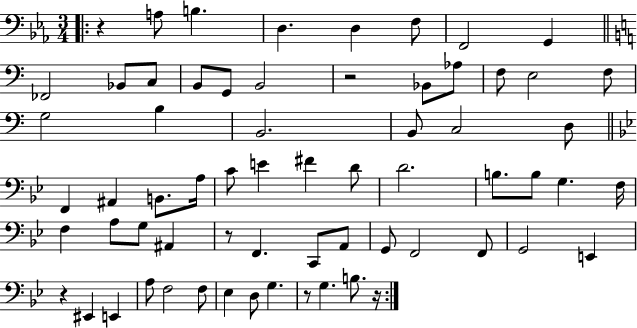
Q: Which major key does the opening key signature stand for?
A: Eb major